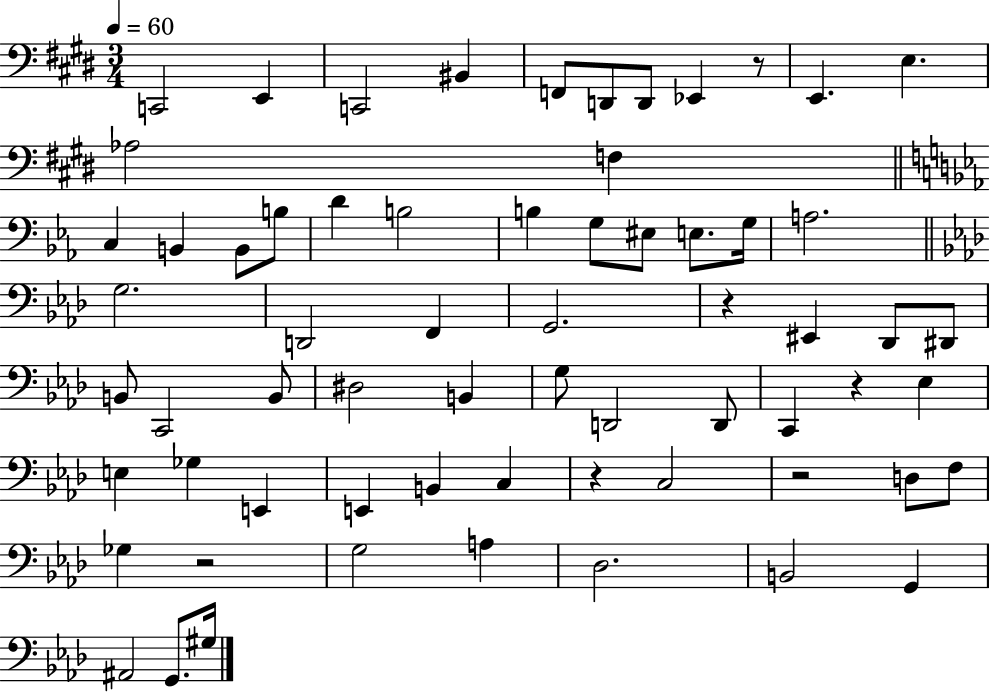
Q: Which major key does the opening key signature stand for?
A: E major